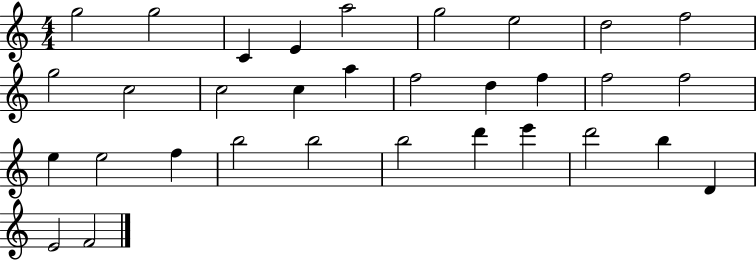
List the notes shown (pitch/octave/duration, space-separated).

G5/h G5/h C4/q E4/q A5/h G5/h E5/h D5/h F5/h G5/h C5/h C5/h C5/q A5/q F5/h D5/q F5/q F5/h F5/h E5/q E5/h F5/q B5/h B5/h B5/h D6/q E6/q D6/h B5/q D4/q E4/h F4/h